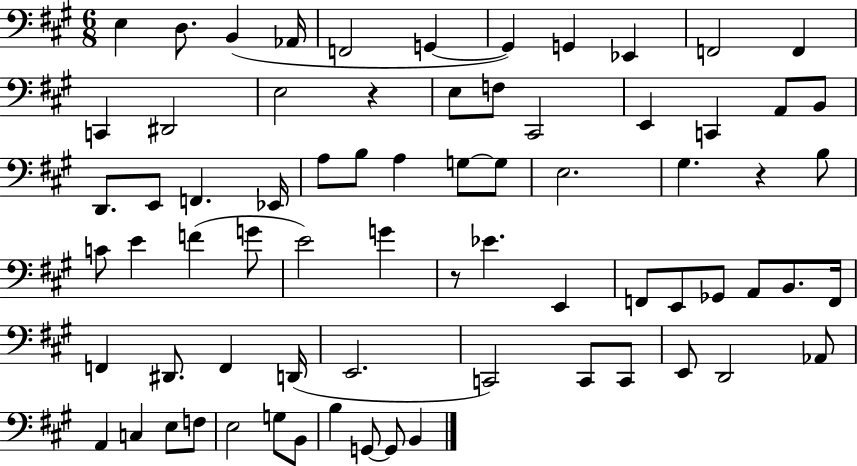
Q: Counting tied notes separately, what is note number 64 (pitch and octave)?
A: G3